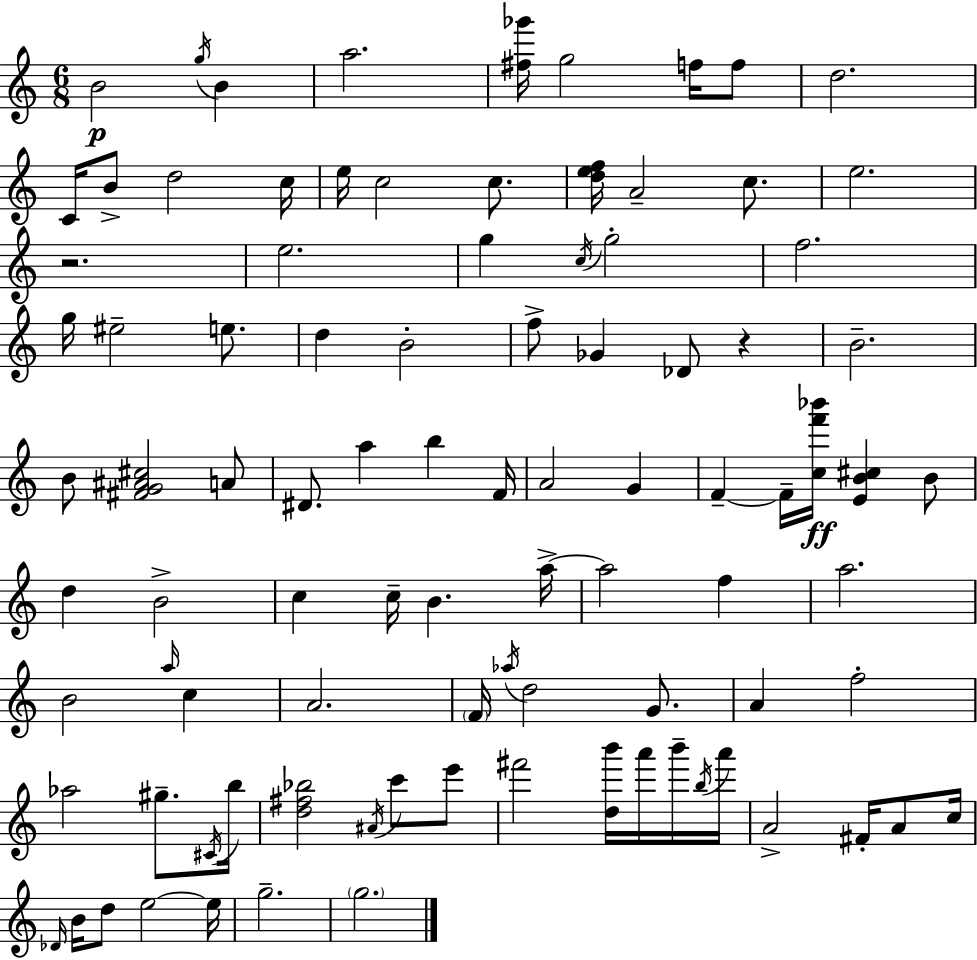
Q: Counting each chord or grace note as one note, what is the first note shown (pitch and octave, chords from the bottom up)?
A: B4